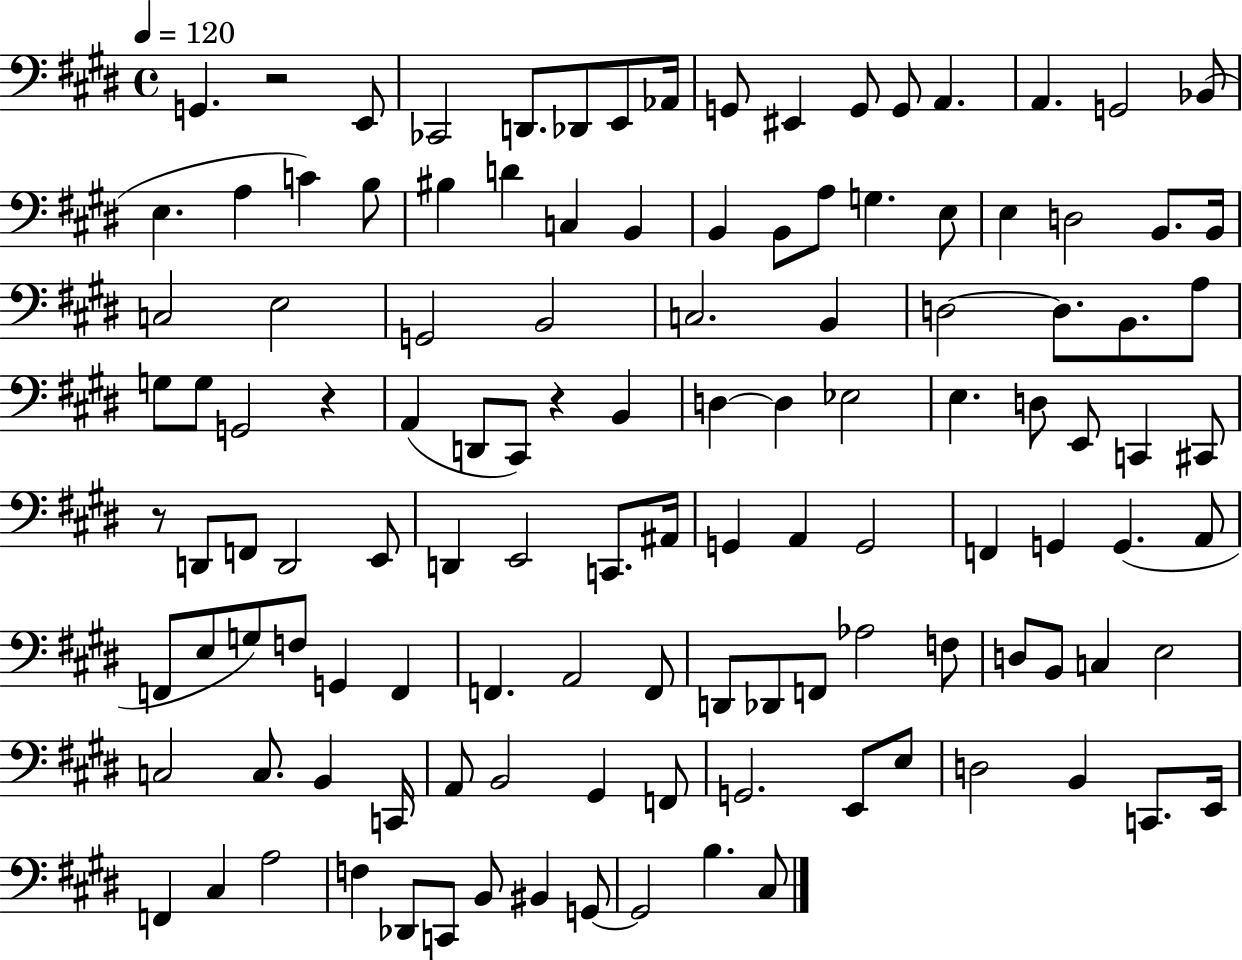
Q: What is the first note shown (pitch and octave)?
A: G2